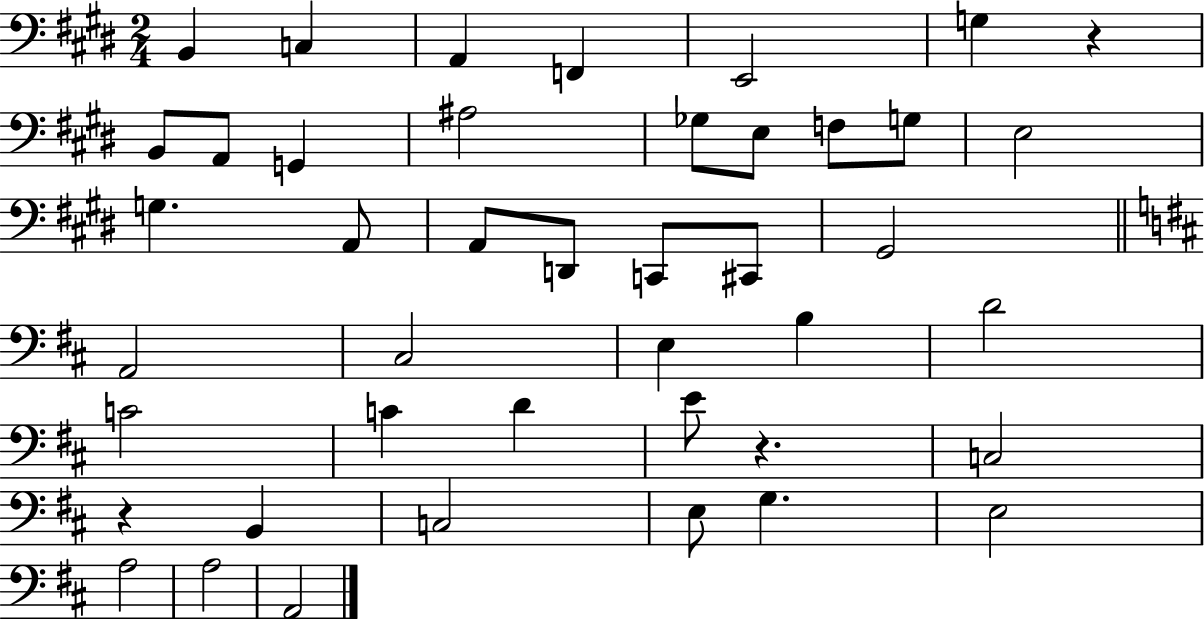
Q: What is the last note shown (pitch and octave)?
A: A2